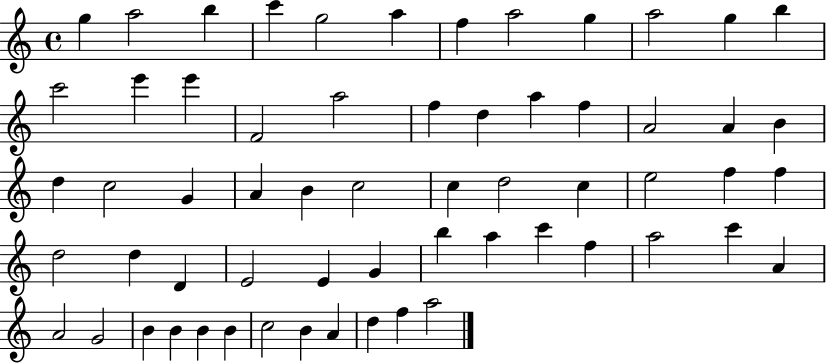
{
  \clef treble
  \time 4/4
  \defaultTimeSignature
  \key c \major
  g''4 a''2 b''4 | c'''4 g''2 a''4 | f''4 a''2 g''4 | a''2 g''4 b''4 | \break c'''2 e'''4 e'''4 | f'2 a''2 | f''4 d''4 a''4 f''4 | a'2 a'4 b'4 | \break d''4 c''2 g'4 | a'4 b'4 c''2 | c''4 d''2 c''4 | e''2 f''4 f''4 | \break d''2 d''4 d'4 | e'2 e'4 g'4 | b''4 a''4 c'''4 f''4 | a''2 c'''4 a'4 | \break a'2 g'2 | b'4 b'4 b'4 b'4 | c''2 b'4 a'4 | d''4 f''4 a''2 | \break \bar "|."
}